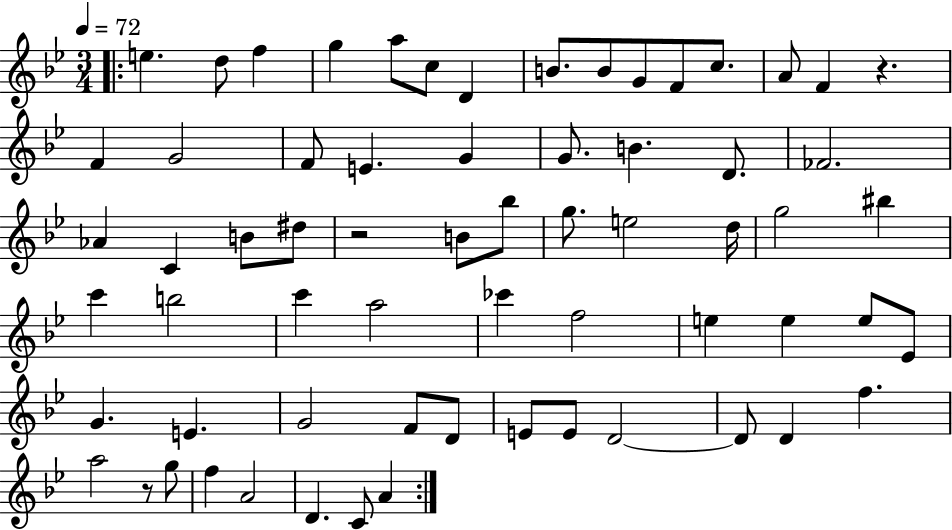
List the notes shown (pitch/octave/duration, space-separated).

E5/q. D5/e F5/q G5/q A5/e C5/e D4/q B4/e. B4/e G4/e F4/e C5/e. A4/e F4/q R/q. F4/q G4/h F4/e E4/q. G4/q G4/e. B4/q. D4/e. Fb4/h. Ab4/q C4/q B4/e D#5/e R/h B4/e Bb5/e G5/e. E5/h D5/s G5/h B#5/q C6/q B5/h C6/q A5/h Cb6/q F5/h E5/q E5/q E5/e Eb4/e G4/q. E4/q. G4/h F4/e D4/e E4/e E4/e D4/h D4/e D4/q F5/q. A5/h R/e G5/e F5/q A4/h D4/q. C4/e A4/q